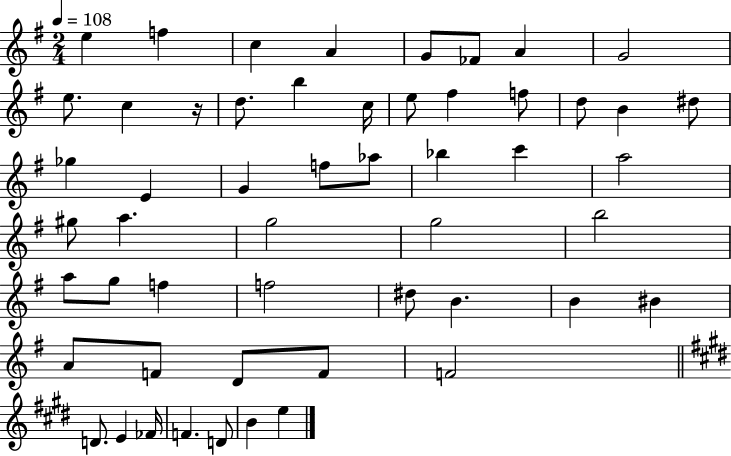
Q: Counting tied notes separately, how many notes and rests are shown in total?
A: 53